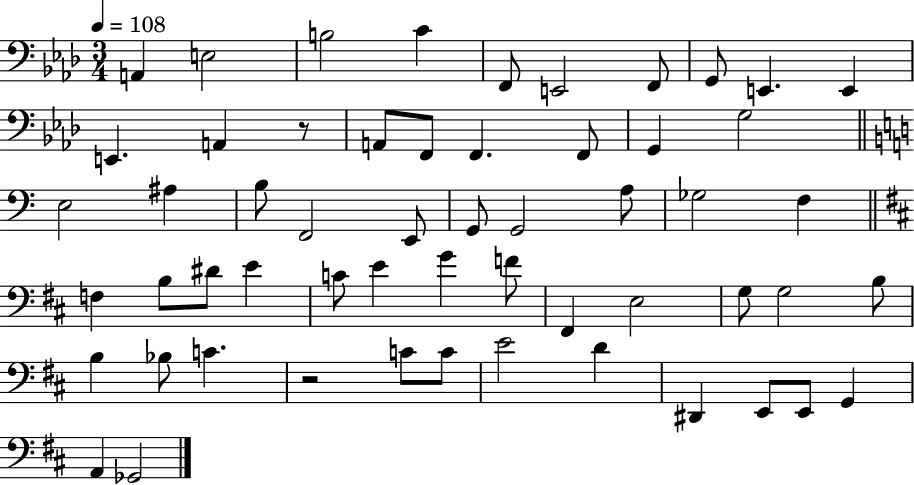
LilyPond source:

{
  \clef bass
  \numericTimeSignature
  \time 3/4
  \key aes \major
  \tempo 4 = 108
  a,4 e2 | b2 c'4 | f,8 e,2 f,8 | g,8 e,4. e,4 | \break e,4. a,4 r8 | a,8 f,8 f,4. f,8 | g,4 g2 | \bar "||" \break \key c \major e2 ais4 | b8 f,2 e,8 | g,8 g,2 a8 | ges2 f4 | \break \bar "||" \break \key d \major f4 b8 dis'8 e'4 | c'8 e'4 g'4 f'8 | fis,4 e2 | g8 g2 b8 | \break b4 bes8 c'4. | r2 c'8 c'8 | e'2 d'4 | dis,4 e,8 e,8 g,4 | \break a,4 ges,2 | \bar "|."
}